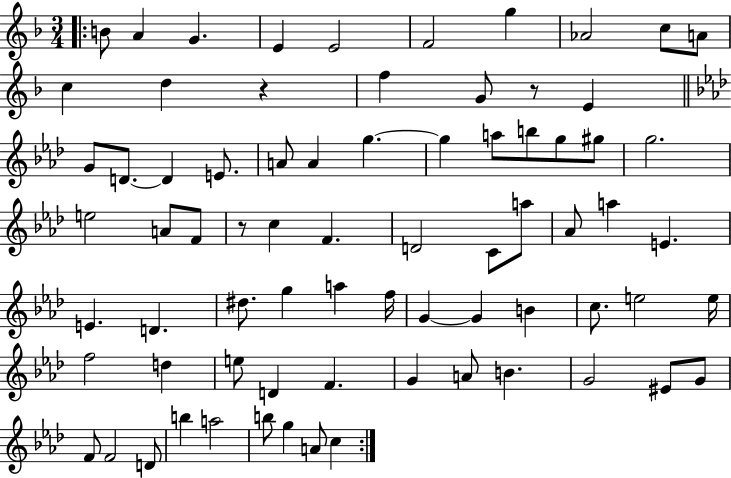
X:1
T:
M:3/4
L:1/8
K:F
|: =B A2 G3 | E2 E4 | F4 g2 | _A4 c =A |
c2 d2 z2 | f2 G z E2 ||
K:Ab
G =D3/2- =D2 =E3/2 | =A =A2 g3- | g2 =a =b g ^g | g6 |
=e4 =A F | z c2 F3 | =D4 C =a | A =a2 =E3 |
=E3 =D3 | ^d3/2 g2 =a2 f/2 | G2- G2 =B2 | c3/2 =e4 =e/2 |
f4 =d2 | =e =D2 F3 | G2 =A =B3 | G4 ^E G |
F F4 =D | =b2 =a4 | =b g2 =A c2 :|